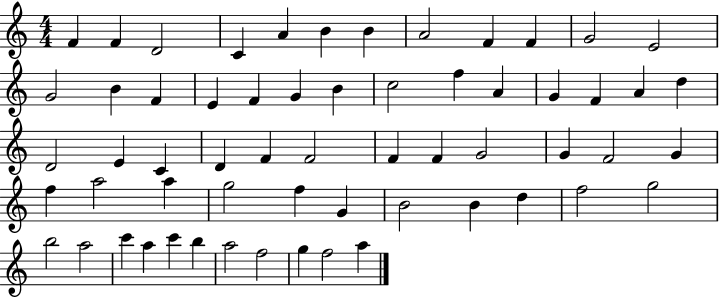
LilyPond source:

{
  \clef treble
  \numericTimeSignature
  \time 4/4
  \key c \major
  f'4 f'4 d'2 | c'4 a'4 b'4 b'4 | a'2 f'4 f'4 | g'2 e'2 | \break g'2 b'4 f'4 | e'4 f'4 g'4 b'4 | c''2 f''4 a'4 | g'4 f'4 a'4 d''4 | \break d'2 e'4 c'4 | d'4 f'4 f'2 | f'4 f'4 g'2 | g'4 f'2 g'4 | \break f''4 a''2 a''4 | g''2 f''4 g'4 | b'2 b'4 d''4 | f''2 g''2 | \break b''2 a''2 | c'''4 a''4 c'''4 b''4 | a''2 f''2 | g''4 f''2 a''4 | \break \bar "|."
}